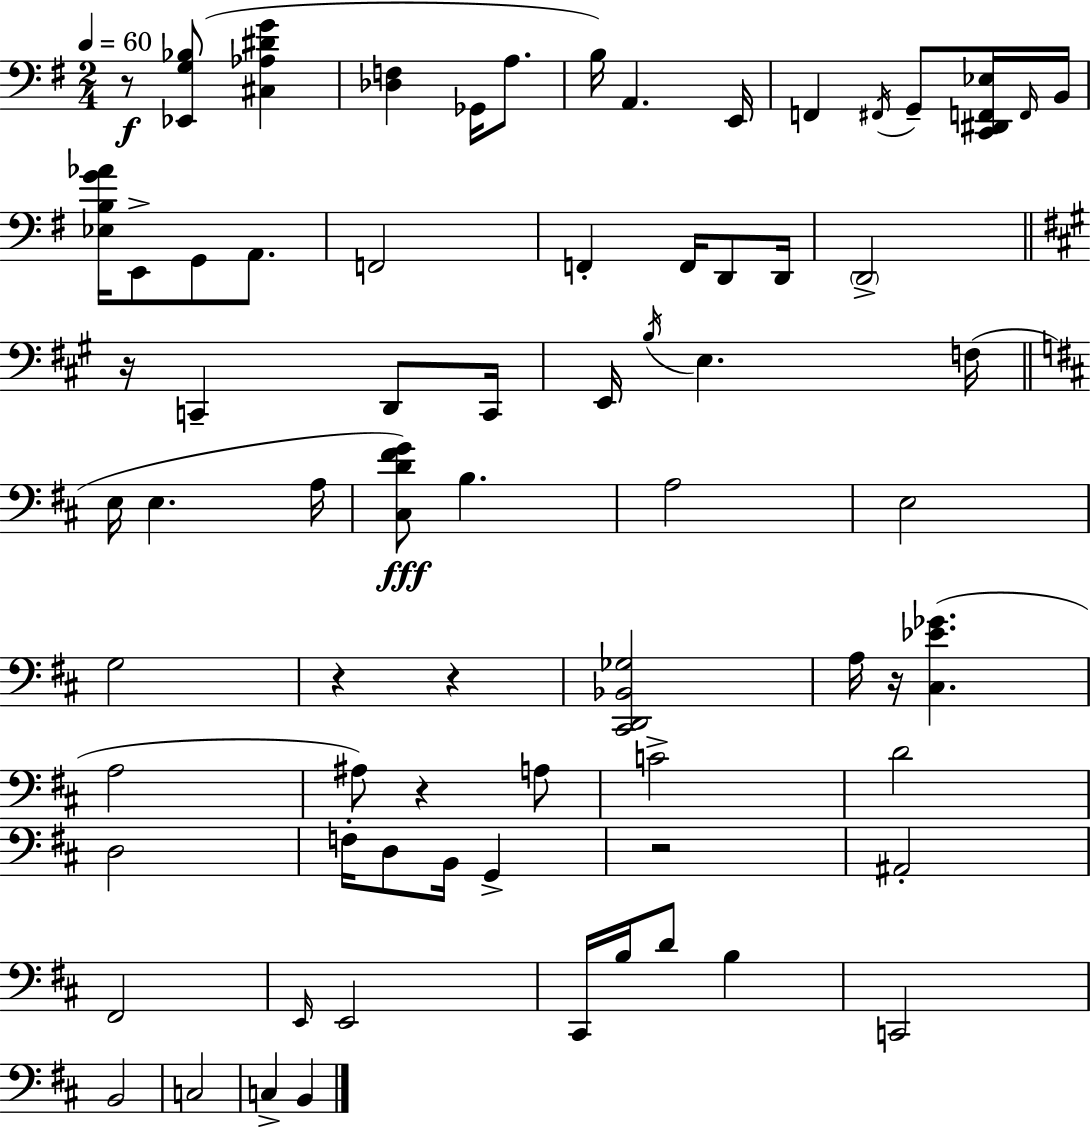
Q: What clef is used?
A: bass